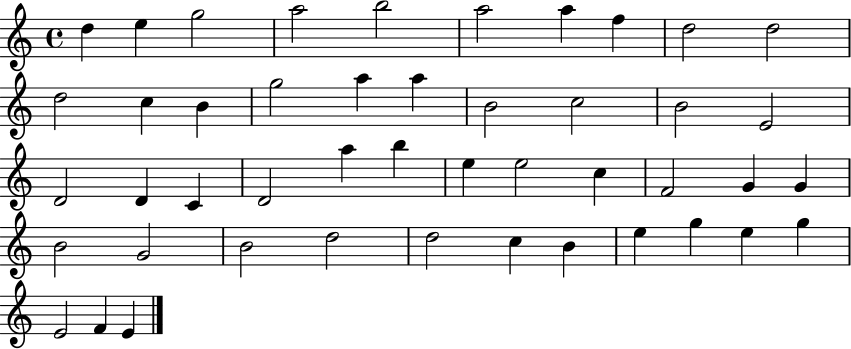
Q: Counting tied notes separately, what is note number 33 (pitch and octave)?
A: B4